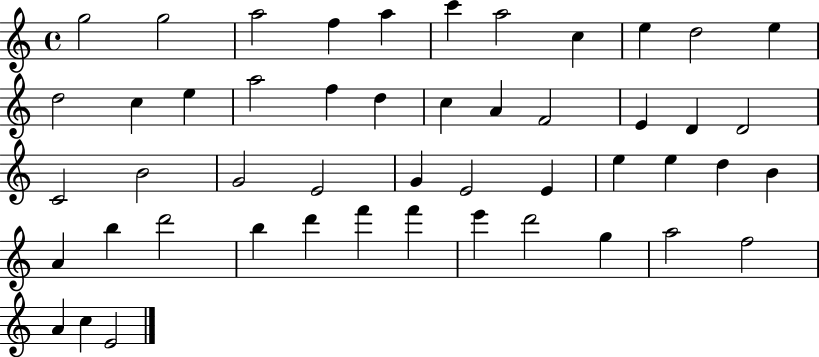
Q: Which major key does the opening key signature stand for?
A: C major